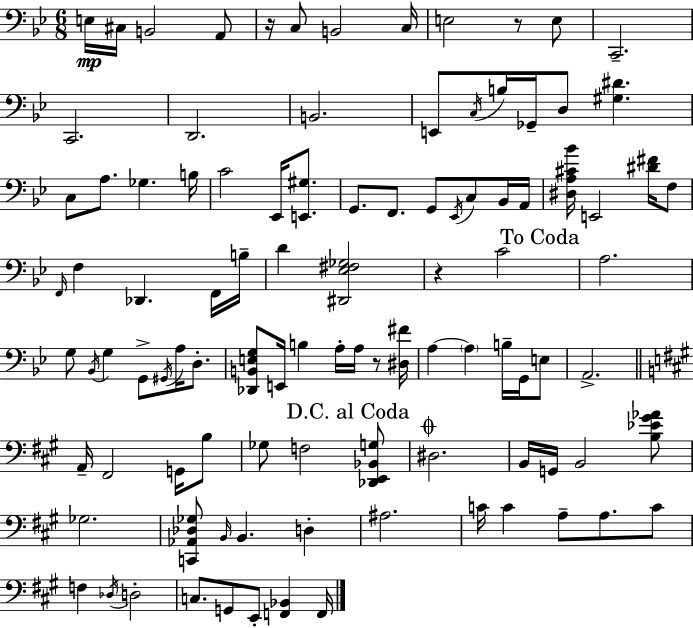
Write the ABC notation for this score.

X:1
T:
M:6/8
L:1/8
K:Bb clef=bass
!mp!=E,/2 ^C,/2 =B,,4 A,, | z/2 C, =B,,4 C,/2 | =E,4 z =E, | !tenuto!C,,6 |
C,,6 | D,,6 | =B,,6 | =E,, {/C,/2} =B,/2 !tenuto!_G,,/2 D, [^G,^D]3 |
C, A,3/2 _G,3 =B,/2 | C4 E,,/2 [=E,,^G,]3/2 | G,,3/2 F,,3/2 G,, {/E,,/2} C, B,,/2 A,,/2 | [^D,A,^CB]/2 =E,,4 [^D^F]/2 =F, |
{F,,/2} F,2 _D,,3 F,,/2 !tenuto!=B,/2 | D2 [^D,,E,^F,_G,]4 | z2 C4 "^To Coda"| A,6 |
G, {/B,,/2} G,2 !accent!G,, {/^G,,/2} A,/2 .D,3/2 | [_D,,=B,,=E,G,] =E,,/2 =B,2 .A,/2 A,/2 z [^D,^F]/2 | A,2- A,2 !tenuto!=B,/2 G,,/2 =E, | !accent!A,,6 ||
K:A clef=bass
!tenuto!A,,/2 F,,4 =G,,/2 B, | _G, =F,4 [_D,,E,,_B,,=G,] "^D.C. al Coda"| !coda!^D,6 | B,,/2 =G,,/2 B,,4 [B,_E^G_A] |
_G,6 | [=C,,_A,,_D,_G,] {B,,/2} B,,3 .=D,2 | ^A,6 | =C/2 =C2 !tenuto!A, A,3/2 =C |
=F,2 {/_D,/2} .=D,4 | =C,3/2 =G,, .E,, [=F,,_B,,]2 =F,,/2 |]